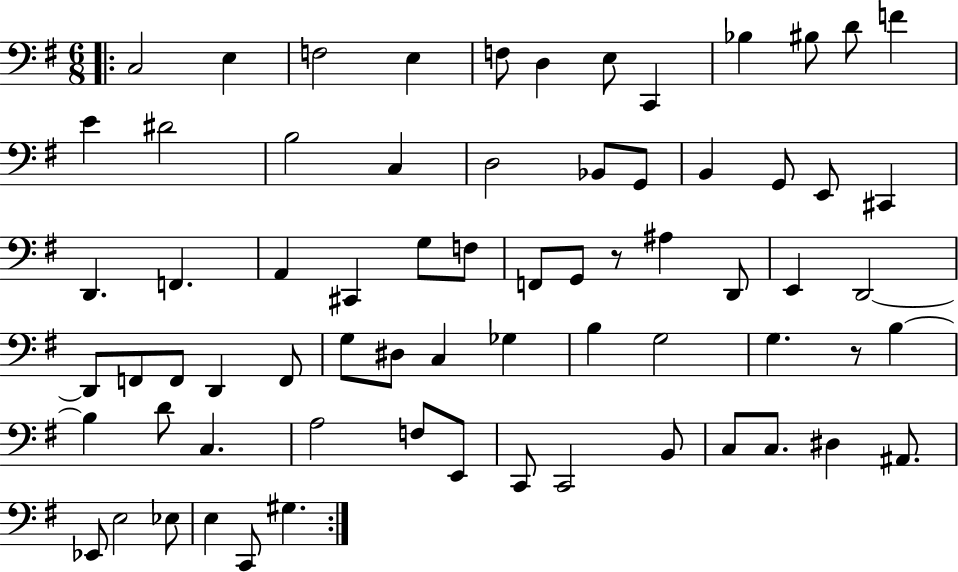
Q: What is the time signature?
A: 6/8